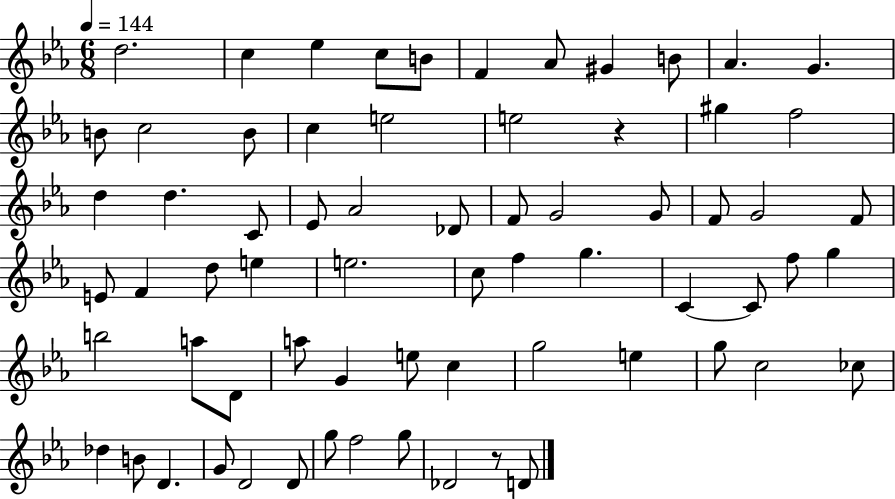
{
  \clef treble
  \numericTimeSignature
  \time 6/8
  \key ees \major
  \tempo 4 = 144
  d''2. | c''4 ees''4 c''8 b'8 | f'4 aes'8 gis'4 b'8 | aes'4. g'4. | \break b'8 c''2 b'8 | c''4 e''2 | e''2 r4 | gis''4 f''2 | \break d''4 d''4. c'8 | ees'8 aes'2 des'8 | f'8 g'2 g'8 | f'8 g'2 f'8 | \break e'8 f'4 d''8 e''4 | e''2. | c''8 f''4 g''4. | c'4~ c'8 f''8 g''4 | \break b''2 a''8 d'8 | a''8 g'4 e''8 c''4 | g''2 e''4 | g''8 c''2 ces''8 | \break des''4 b'8 d'4. | g'8 d'2 d'8 | g''8 f''2 g''8 | des'2 r8 d'8 | \break \bar "|."
}